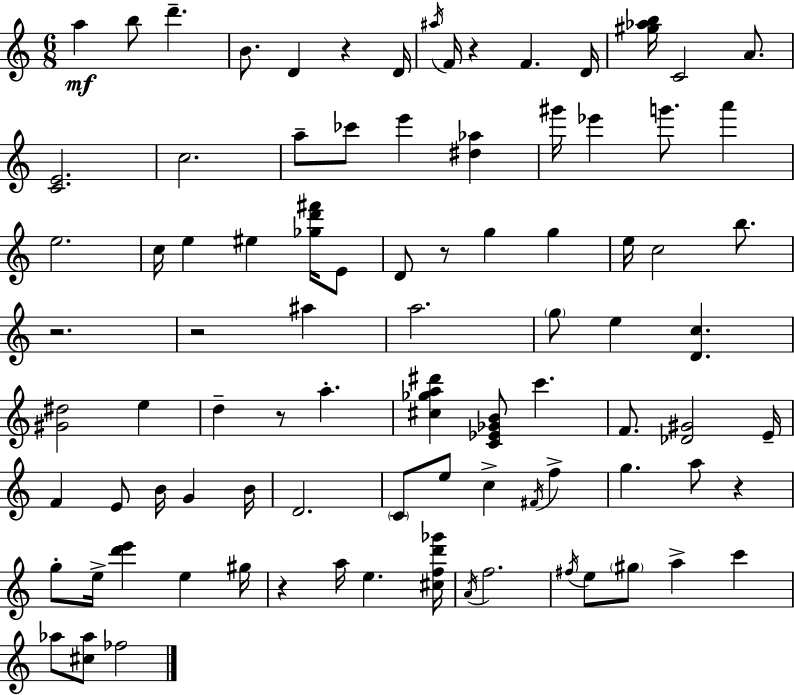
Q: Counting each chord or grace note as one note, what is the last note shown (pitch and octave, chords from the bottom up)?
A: Fb5